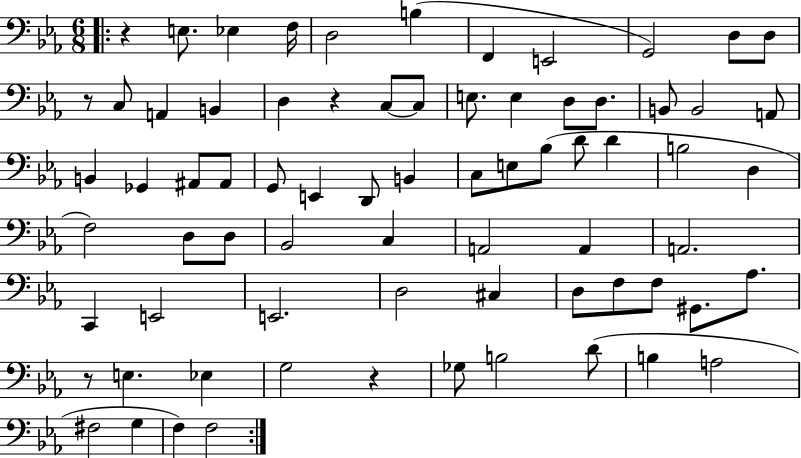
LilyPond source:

{
  \clef bass
  \numericTimeSignature
  \time 6/8
  \key ees \major
  \repeat volta 2 { \bar ".|:" r4 e8. ees4 f16 | d2 b4( | f,4 e,2 | g,2) d8 d8 | \break r8 c8 a,4 b,4 | d4 r4 c8~ c8 | e8. e4 d8 d8. | b,8 b,2 a,8 | \break b,4 ges,4 ais,8 ais,8 | g,8 e,4 d,8 b,4 | c8 e8 bes8( d'8 d'4 | b2 d4 | \break f2) d8 d8 | bes,2 c4 | a,2 a,4 | a,2. | \break c,4 e,2 | e,2. | d2 cis4 | d8 f8 f8 gis,8. aes8. | \break r8 e4. ees4 | g2 r4 | ges8 b2 d'8( | b4 a2 | \break fis2 g4 | f4) f2 | }
}